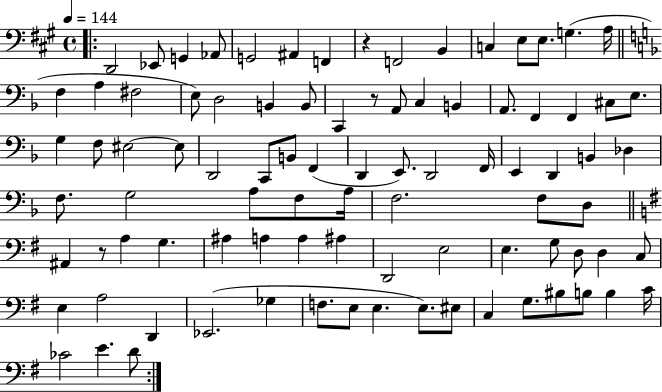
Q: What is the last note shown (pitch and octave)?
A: D4